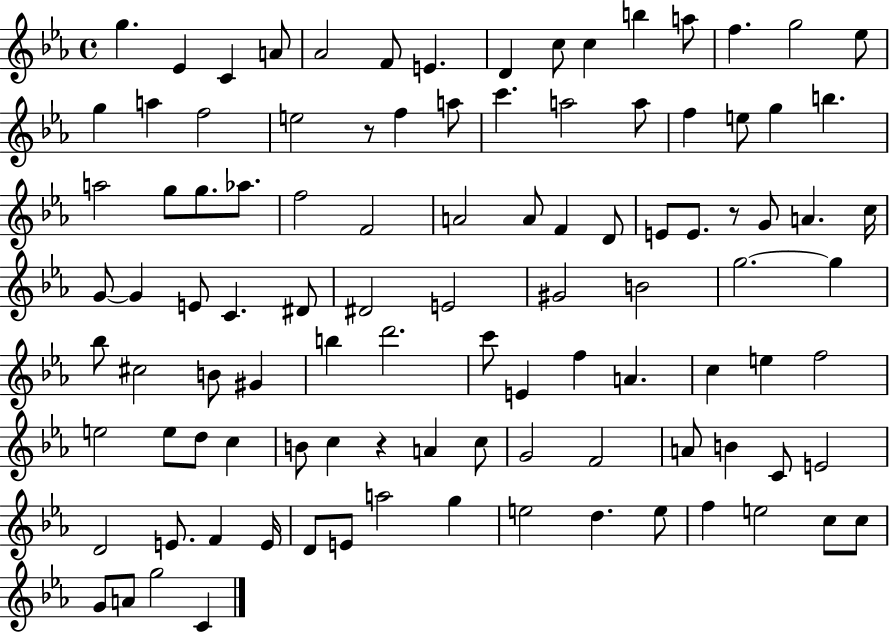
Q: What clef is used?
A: treble